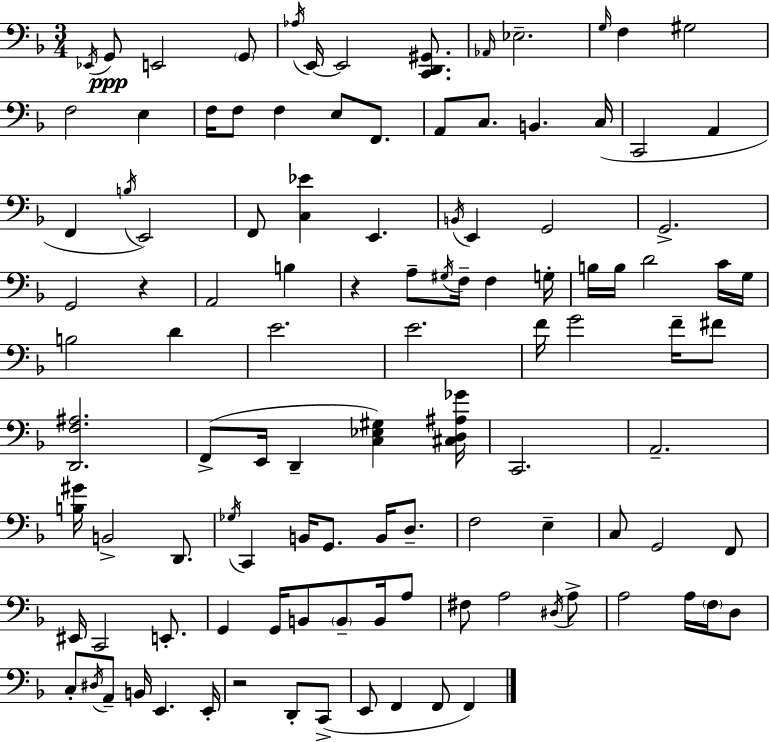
X:1
T:
M:3/4
L:1/8
K:F clef=bass
{/_E,,/2} !ppp!G,, =E,,4 G,, | {/_A,/2} E,,/2- E,,4 [C,,D,,^G,,]3/2 | {_A,,/2} !tenuto!_E,6 | {G,/2} F,2 ^G,4 |
F,4 E,2 | F,/2 F, F,2 E, F,,3/2 | A,, C,3/2 =B,,3 (C,/2 | C,,4 A,,2 |
F,,2 {/=B,/2} E,,4) | F,, [C,_E]2 =E,,3 | {/=B,,/2} E,,2 G,,4 | !accent!G,,6 |
G,,4 z2 | A,,4 =B,2 | z2 !tenuto!A, {/^G,/2} !tenuto!F,/2 F,2 .=G,/2 | =B,/2 =B,/2 D4 C/2 G,/2 |
=B,4 D2 | E6 | E6 | F/2 G4 !tenuto!F/2 ^F |
[D,,F,^A,]6 | (!accent!F,, E,,/2 !tenuto!D,,2 [C,_E,^G,]2) [^C,D,^A,_G]/2 | C,,6 | !tenuto!A,,6 |
[=B,^G]/2 !accent!=B,,4 D,,3/2 | {/_G,/2} C,,2 =B,,/2 =G,,3/2 =B,,/2 !tenuto!D,3/2 | F,4 !tenuto!E,2 | C, G,,4 F,, |
^E,,/2 C,,4 .=E,,3/2 | G,,2 G,,/2 =B,, !tenuto!=B,, =B,,/2 A, | ^F, A,4 {/^D,/2} !accent!A, | A,4 A,/2 F,/2 D, |
.C, {/^D,/2} !tenuto!A,, =B,,/2 E,,3 .E,,/2 | z4 .D,, (!accent!C,, | E,, F,,2 F,, F,,2) |]